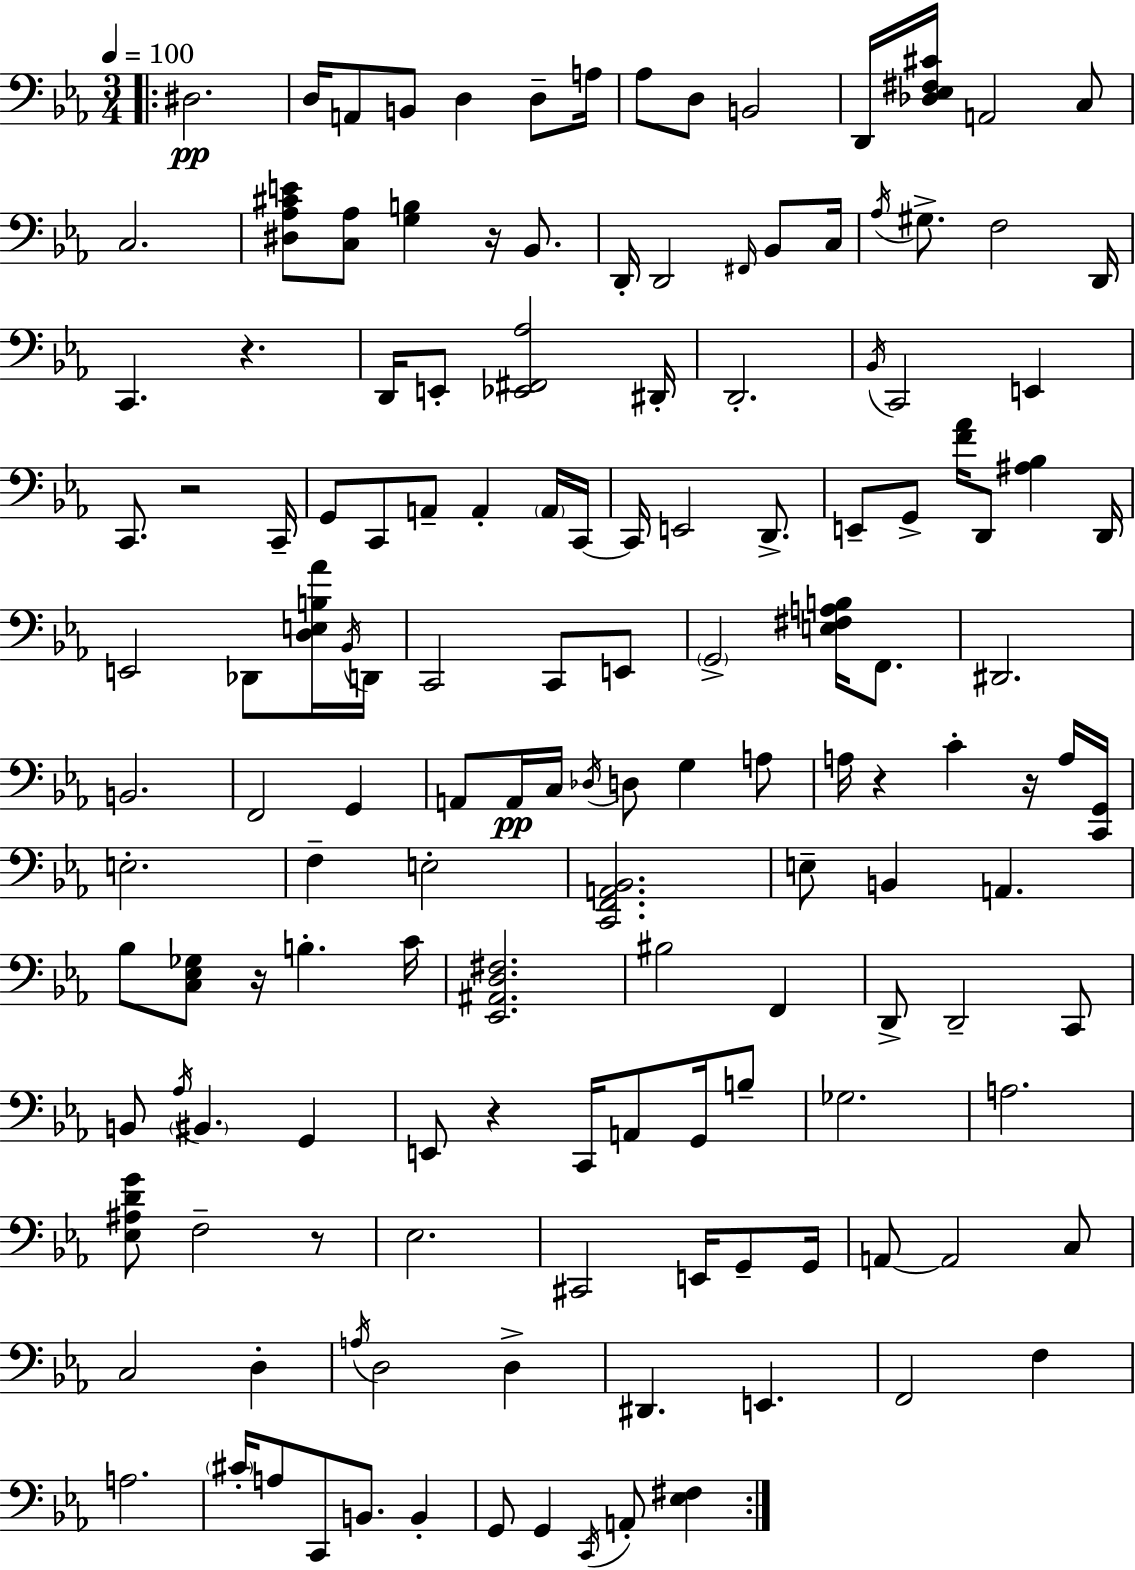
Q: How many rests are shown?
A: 8